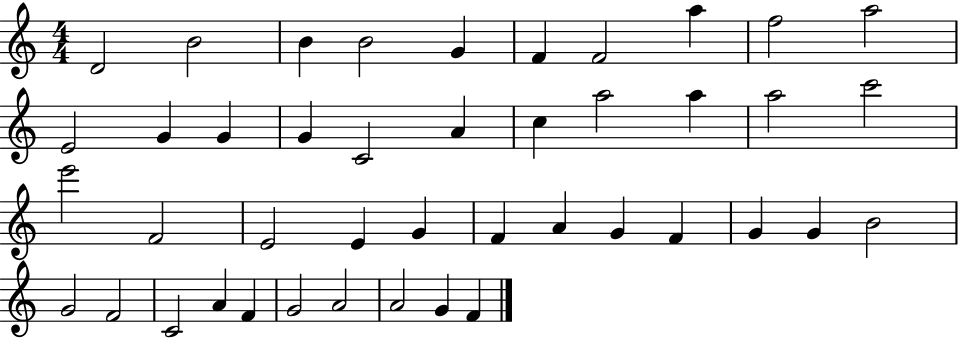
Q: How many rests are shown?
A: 0